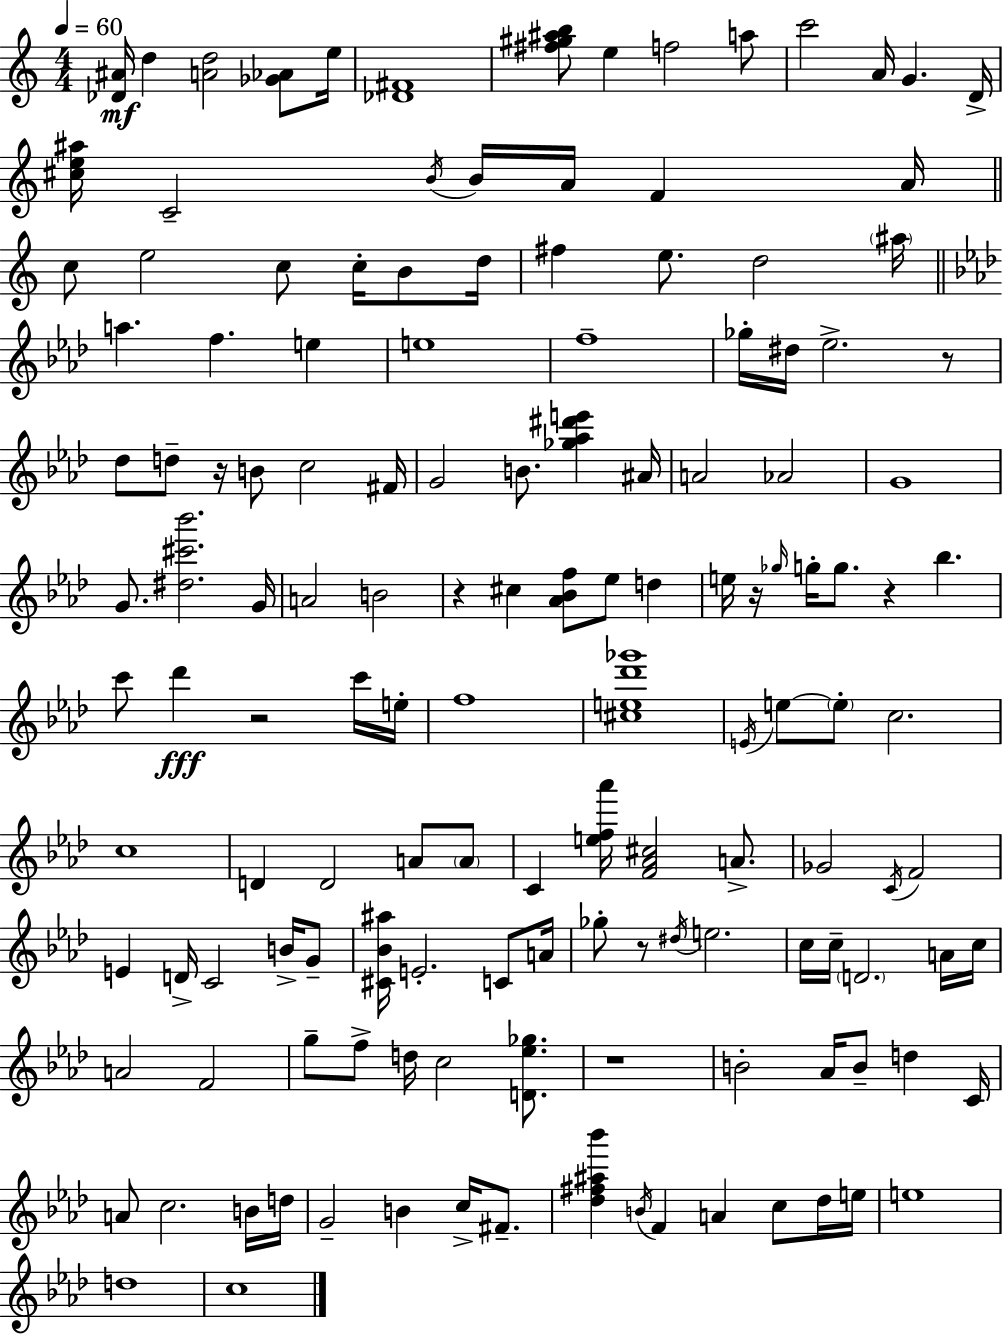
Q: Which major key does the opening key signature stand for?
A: C major